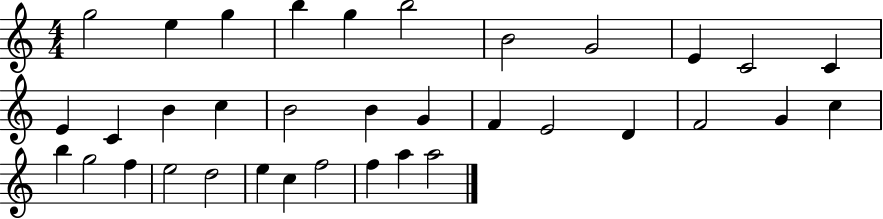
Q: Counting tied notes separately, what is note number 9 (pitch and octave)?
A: E4